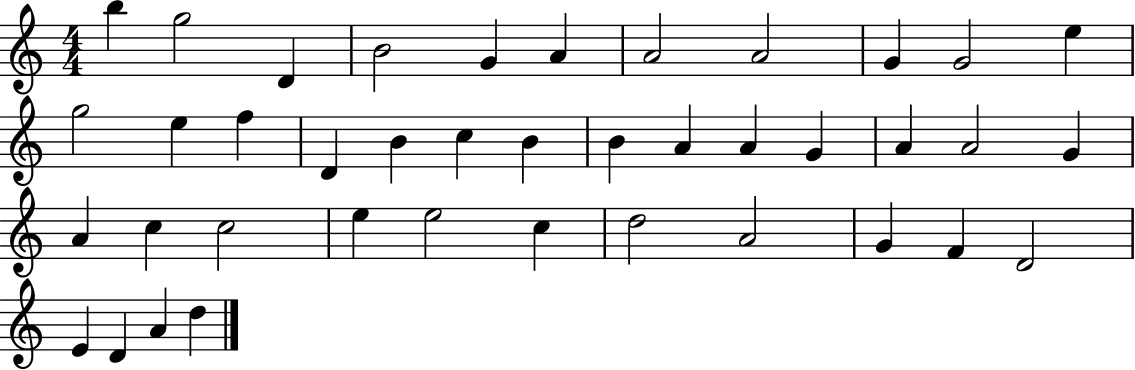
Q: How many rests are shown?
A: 0